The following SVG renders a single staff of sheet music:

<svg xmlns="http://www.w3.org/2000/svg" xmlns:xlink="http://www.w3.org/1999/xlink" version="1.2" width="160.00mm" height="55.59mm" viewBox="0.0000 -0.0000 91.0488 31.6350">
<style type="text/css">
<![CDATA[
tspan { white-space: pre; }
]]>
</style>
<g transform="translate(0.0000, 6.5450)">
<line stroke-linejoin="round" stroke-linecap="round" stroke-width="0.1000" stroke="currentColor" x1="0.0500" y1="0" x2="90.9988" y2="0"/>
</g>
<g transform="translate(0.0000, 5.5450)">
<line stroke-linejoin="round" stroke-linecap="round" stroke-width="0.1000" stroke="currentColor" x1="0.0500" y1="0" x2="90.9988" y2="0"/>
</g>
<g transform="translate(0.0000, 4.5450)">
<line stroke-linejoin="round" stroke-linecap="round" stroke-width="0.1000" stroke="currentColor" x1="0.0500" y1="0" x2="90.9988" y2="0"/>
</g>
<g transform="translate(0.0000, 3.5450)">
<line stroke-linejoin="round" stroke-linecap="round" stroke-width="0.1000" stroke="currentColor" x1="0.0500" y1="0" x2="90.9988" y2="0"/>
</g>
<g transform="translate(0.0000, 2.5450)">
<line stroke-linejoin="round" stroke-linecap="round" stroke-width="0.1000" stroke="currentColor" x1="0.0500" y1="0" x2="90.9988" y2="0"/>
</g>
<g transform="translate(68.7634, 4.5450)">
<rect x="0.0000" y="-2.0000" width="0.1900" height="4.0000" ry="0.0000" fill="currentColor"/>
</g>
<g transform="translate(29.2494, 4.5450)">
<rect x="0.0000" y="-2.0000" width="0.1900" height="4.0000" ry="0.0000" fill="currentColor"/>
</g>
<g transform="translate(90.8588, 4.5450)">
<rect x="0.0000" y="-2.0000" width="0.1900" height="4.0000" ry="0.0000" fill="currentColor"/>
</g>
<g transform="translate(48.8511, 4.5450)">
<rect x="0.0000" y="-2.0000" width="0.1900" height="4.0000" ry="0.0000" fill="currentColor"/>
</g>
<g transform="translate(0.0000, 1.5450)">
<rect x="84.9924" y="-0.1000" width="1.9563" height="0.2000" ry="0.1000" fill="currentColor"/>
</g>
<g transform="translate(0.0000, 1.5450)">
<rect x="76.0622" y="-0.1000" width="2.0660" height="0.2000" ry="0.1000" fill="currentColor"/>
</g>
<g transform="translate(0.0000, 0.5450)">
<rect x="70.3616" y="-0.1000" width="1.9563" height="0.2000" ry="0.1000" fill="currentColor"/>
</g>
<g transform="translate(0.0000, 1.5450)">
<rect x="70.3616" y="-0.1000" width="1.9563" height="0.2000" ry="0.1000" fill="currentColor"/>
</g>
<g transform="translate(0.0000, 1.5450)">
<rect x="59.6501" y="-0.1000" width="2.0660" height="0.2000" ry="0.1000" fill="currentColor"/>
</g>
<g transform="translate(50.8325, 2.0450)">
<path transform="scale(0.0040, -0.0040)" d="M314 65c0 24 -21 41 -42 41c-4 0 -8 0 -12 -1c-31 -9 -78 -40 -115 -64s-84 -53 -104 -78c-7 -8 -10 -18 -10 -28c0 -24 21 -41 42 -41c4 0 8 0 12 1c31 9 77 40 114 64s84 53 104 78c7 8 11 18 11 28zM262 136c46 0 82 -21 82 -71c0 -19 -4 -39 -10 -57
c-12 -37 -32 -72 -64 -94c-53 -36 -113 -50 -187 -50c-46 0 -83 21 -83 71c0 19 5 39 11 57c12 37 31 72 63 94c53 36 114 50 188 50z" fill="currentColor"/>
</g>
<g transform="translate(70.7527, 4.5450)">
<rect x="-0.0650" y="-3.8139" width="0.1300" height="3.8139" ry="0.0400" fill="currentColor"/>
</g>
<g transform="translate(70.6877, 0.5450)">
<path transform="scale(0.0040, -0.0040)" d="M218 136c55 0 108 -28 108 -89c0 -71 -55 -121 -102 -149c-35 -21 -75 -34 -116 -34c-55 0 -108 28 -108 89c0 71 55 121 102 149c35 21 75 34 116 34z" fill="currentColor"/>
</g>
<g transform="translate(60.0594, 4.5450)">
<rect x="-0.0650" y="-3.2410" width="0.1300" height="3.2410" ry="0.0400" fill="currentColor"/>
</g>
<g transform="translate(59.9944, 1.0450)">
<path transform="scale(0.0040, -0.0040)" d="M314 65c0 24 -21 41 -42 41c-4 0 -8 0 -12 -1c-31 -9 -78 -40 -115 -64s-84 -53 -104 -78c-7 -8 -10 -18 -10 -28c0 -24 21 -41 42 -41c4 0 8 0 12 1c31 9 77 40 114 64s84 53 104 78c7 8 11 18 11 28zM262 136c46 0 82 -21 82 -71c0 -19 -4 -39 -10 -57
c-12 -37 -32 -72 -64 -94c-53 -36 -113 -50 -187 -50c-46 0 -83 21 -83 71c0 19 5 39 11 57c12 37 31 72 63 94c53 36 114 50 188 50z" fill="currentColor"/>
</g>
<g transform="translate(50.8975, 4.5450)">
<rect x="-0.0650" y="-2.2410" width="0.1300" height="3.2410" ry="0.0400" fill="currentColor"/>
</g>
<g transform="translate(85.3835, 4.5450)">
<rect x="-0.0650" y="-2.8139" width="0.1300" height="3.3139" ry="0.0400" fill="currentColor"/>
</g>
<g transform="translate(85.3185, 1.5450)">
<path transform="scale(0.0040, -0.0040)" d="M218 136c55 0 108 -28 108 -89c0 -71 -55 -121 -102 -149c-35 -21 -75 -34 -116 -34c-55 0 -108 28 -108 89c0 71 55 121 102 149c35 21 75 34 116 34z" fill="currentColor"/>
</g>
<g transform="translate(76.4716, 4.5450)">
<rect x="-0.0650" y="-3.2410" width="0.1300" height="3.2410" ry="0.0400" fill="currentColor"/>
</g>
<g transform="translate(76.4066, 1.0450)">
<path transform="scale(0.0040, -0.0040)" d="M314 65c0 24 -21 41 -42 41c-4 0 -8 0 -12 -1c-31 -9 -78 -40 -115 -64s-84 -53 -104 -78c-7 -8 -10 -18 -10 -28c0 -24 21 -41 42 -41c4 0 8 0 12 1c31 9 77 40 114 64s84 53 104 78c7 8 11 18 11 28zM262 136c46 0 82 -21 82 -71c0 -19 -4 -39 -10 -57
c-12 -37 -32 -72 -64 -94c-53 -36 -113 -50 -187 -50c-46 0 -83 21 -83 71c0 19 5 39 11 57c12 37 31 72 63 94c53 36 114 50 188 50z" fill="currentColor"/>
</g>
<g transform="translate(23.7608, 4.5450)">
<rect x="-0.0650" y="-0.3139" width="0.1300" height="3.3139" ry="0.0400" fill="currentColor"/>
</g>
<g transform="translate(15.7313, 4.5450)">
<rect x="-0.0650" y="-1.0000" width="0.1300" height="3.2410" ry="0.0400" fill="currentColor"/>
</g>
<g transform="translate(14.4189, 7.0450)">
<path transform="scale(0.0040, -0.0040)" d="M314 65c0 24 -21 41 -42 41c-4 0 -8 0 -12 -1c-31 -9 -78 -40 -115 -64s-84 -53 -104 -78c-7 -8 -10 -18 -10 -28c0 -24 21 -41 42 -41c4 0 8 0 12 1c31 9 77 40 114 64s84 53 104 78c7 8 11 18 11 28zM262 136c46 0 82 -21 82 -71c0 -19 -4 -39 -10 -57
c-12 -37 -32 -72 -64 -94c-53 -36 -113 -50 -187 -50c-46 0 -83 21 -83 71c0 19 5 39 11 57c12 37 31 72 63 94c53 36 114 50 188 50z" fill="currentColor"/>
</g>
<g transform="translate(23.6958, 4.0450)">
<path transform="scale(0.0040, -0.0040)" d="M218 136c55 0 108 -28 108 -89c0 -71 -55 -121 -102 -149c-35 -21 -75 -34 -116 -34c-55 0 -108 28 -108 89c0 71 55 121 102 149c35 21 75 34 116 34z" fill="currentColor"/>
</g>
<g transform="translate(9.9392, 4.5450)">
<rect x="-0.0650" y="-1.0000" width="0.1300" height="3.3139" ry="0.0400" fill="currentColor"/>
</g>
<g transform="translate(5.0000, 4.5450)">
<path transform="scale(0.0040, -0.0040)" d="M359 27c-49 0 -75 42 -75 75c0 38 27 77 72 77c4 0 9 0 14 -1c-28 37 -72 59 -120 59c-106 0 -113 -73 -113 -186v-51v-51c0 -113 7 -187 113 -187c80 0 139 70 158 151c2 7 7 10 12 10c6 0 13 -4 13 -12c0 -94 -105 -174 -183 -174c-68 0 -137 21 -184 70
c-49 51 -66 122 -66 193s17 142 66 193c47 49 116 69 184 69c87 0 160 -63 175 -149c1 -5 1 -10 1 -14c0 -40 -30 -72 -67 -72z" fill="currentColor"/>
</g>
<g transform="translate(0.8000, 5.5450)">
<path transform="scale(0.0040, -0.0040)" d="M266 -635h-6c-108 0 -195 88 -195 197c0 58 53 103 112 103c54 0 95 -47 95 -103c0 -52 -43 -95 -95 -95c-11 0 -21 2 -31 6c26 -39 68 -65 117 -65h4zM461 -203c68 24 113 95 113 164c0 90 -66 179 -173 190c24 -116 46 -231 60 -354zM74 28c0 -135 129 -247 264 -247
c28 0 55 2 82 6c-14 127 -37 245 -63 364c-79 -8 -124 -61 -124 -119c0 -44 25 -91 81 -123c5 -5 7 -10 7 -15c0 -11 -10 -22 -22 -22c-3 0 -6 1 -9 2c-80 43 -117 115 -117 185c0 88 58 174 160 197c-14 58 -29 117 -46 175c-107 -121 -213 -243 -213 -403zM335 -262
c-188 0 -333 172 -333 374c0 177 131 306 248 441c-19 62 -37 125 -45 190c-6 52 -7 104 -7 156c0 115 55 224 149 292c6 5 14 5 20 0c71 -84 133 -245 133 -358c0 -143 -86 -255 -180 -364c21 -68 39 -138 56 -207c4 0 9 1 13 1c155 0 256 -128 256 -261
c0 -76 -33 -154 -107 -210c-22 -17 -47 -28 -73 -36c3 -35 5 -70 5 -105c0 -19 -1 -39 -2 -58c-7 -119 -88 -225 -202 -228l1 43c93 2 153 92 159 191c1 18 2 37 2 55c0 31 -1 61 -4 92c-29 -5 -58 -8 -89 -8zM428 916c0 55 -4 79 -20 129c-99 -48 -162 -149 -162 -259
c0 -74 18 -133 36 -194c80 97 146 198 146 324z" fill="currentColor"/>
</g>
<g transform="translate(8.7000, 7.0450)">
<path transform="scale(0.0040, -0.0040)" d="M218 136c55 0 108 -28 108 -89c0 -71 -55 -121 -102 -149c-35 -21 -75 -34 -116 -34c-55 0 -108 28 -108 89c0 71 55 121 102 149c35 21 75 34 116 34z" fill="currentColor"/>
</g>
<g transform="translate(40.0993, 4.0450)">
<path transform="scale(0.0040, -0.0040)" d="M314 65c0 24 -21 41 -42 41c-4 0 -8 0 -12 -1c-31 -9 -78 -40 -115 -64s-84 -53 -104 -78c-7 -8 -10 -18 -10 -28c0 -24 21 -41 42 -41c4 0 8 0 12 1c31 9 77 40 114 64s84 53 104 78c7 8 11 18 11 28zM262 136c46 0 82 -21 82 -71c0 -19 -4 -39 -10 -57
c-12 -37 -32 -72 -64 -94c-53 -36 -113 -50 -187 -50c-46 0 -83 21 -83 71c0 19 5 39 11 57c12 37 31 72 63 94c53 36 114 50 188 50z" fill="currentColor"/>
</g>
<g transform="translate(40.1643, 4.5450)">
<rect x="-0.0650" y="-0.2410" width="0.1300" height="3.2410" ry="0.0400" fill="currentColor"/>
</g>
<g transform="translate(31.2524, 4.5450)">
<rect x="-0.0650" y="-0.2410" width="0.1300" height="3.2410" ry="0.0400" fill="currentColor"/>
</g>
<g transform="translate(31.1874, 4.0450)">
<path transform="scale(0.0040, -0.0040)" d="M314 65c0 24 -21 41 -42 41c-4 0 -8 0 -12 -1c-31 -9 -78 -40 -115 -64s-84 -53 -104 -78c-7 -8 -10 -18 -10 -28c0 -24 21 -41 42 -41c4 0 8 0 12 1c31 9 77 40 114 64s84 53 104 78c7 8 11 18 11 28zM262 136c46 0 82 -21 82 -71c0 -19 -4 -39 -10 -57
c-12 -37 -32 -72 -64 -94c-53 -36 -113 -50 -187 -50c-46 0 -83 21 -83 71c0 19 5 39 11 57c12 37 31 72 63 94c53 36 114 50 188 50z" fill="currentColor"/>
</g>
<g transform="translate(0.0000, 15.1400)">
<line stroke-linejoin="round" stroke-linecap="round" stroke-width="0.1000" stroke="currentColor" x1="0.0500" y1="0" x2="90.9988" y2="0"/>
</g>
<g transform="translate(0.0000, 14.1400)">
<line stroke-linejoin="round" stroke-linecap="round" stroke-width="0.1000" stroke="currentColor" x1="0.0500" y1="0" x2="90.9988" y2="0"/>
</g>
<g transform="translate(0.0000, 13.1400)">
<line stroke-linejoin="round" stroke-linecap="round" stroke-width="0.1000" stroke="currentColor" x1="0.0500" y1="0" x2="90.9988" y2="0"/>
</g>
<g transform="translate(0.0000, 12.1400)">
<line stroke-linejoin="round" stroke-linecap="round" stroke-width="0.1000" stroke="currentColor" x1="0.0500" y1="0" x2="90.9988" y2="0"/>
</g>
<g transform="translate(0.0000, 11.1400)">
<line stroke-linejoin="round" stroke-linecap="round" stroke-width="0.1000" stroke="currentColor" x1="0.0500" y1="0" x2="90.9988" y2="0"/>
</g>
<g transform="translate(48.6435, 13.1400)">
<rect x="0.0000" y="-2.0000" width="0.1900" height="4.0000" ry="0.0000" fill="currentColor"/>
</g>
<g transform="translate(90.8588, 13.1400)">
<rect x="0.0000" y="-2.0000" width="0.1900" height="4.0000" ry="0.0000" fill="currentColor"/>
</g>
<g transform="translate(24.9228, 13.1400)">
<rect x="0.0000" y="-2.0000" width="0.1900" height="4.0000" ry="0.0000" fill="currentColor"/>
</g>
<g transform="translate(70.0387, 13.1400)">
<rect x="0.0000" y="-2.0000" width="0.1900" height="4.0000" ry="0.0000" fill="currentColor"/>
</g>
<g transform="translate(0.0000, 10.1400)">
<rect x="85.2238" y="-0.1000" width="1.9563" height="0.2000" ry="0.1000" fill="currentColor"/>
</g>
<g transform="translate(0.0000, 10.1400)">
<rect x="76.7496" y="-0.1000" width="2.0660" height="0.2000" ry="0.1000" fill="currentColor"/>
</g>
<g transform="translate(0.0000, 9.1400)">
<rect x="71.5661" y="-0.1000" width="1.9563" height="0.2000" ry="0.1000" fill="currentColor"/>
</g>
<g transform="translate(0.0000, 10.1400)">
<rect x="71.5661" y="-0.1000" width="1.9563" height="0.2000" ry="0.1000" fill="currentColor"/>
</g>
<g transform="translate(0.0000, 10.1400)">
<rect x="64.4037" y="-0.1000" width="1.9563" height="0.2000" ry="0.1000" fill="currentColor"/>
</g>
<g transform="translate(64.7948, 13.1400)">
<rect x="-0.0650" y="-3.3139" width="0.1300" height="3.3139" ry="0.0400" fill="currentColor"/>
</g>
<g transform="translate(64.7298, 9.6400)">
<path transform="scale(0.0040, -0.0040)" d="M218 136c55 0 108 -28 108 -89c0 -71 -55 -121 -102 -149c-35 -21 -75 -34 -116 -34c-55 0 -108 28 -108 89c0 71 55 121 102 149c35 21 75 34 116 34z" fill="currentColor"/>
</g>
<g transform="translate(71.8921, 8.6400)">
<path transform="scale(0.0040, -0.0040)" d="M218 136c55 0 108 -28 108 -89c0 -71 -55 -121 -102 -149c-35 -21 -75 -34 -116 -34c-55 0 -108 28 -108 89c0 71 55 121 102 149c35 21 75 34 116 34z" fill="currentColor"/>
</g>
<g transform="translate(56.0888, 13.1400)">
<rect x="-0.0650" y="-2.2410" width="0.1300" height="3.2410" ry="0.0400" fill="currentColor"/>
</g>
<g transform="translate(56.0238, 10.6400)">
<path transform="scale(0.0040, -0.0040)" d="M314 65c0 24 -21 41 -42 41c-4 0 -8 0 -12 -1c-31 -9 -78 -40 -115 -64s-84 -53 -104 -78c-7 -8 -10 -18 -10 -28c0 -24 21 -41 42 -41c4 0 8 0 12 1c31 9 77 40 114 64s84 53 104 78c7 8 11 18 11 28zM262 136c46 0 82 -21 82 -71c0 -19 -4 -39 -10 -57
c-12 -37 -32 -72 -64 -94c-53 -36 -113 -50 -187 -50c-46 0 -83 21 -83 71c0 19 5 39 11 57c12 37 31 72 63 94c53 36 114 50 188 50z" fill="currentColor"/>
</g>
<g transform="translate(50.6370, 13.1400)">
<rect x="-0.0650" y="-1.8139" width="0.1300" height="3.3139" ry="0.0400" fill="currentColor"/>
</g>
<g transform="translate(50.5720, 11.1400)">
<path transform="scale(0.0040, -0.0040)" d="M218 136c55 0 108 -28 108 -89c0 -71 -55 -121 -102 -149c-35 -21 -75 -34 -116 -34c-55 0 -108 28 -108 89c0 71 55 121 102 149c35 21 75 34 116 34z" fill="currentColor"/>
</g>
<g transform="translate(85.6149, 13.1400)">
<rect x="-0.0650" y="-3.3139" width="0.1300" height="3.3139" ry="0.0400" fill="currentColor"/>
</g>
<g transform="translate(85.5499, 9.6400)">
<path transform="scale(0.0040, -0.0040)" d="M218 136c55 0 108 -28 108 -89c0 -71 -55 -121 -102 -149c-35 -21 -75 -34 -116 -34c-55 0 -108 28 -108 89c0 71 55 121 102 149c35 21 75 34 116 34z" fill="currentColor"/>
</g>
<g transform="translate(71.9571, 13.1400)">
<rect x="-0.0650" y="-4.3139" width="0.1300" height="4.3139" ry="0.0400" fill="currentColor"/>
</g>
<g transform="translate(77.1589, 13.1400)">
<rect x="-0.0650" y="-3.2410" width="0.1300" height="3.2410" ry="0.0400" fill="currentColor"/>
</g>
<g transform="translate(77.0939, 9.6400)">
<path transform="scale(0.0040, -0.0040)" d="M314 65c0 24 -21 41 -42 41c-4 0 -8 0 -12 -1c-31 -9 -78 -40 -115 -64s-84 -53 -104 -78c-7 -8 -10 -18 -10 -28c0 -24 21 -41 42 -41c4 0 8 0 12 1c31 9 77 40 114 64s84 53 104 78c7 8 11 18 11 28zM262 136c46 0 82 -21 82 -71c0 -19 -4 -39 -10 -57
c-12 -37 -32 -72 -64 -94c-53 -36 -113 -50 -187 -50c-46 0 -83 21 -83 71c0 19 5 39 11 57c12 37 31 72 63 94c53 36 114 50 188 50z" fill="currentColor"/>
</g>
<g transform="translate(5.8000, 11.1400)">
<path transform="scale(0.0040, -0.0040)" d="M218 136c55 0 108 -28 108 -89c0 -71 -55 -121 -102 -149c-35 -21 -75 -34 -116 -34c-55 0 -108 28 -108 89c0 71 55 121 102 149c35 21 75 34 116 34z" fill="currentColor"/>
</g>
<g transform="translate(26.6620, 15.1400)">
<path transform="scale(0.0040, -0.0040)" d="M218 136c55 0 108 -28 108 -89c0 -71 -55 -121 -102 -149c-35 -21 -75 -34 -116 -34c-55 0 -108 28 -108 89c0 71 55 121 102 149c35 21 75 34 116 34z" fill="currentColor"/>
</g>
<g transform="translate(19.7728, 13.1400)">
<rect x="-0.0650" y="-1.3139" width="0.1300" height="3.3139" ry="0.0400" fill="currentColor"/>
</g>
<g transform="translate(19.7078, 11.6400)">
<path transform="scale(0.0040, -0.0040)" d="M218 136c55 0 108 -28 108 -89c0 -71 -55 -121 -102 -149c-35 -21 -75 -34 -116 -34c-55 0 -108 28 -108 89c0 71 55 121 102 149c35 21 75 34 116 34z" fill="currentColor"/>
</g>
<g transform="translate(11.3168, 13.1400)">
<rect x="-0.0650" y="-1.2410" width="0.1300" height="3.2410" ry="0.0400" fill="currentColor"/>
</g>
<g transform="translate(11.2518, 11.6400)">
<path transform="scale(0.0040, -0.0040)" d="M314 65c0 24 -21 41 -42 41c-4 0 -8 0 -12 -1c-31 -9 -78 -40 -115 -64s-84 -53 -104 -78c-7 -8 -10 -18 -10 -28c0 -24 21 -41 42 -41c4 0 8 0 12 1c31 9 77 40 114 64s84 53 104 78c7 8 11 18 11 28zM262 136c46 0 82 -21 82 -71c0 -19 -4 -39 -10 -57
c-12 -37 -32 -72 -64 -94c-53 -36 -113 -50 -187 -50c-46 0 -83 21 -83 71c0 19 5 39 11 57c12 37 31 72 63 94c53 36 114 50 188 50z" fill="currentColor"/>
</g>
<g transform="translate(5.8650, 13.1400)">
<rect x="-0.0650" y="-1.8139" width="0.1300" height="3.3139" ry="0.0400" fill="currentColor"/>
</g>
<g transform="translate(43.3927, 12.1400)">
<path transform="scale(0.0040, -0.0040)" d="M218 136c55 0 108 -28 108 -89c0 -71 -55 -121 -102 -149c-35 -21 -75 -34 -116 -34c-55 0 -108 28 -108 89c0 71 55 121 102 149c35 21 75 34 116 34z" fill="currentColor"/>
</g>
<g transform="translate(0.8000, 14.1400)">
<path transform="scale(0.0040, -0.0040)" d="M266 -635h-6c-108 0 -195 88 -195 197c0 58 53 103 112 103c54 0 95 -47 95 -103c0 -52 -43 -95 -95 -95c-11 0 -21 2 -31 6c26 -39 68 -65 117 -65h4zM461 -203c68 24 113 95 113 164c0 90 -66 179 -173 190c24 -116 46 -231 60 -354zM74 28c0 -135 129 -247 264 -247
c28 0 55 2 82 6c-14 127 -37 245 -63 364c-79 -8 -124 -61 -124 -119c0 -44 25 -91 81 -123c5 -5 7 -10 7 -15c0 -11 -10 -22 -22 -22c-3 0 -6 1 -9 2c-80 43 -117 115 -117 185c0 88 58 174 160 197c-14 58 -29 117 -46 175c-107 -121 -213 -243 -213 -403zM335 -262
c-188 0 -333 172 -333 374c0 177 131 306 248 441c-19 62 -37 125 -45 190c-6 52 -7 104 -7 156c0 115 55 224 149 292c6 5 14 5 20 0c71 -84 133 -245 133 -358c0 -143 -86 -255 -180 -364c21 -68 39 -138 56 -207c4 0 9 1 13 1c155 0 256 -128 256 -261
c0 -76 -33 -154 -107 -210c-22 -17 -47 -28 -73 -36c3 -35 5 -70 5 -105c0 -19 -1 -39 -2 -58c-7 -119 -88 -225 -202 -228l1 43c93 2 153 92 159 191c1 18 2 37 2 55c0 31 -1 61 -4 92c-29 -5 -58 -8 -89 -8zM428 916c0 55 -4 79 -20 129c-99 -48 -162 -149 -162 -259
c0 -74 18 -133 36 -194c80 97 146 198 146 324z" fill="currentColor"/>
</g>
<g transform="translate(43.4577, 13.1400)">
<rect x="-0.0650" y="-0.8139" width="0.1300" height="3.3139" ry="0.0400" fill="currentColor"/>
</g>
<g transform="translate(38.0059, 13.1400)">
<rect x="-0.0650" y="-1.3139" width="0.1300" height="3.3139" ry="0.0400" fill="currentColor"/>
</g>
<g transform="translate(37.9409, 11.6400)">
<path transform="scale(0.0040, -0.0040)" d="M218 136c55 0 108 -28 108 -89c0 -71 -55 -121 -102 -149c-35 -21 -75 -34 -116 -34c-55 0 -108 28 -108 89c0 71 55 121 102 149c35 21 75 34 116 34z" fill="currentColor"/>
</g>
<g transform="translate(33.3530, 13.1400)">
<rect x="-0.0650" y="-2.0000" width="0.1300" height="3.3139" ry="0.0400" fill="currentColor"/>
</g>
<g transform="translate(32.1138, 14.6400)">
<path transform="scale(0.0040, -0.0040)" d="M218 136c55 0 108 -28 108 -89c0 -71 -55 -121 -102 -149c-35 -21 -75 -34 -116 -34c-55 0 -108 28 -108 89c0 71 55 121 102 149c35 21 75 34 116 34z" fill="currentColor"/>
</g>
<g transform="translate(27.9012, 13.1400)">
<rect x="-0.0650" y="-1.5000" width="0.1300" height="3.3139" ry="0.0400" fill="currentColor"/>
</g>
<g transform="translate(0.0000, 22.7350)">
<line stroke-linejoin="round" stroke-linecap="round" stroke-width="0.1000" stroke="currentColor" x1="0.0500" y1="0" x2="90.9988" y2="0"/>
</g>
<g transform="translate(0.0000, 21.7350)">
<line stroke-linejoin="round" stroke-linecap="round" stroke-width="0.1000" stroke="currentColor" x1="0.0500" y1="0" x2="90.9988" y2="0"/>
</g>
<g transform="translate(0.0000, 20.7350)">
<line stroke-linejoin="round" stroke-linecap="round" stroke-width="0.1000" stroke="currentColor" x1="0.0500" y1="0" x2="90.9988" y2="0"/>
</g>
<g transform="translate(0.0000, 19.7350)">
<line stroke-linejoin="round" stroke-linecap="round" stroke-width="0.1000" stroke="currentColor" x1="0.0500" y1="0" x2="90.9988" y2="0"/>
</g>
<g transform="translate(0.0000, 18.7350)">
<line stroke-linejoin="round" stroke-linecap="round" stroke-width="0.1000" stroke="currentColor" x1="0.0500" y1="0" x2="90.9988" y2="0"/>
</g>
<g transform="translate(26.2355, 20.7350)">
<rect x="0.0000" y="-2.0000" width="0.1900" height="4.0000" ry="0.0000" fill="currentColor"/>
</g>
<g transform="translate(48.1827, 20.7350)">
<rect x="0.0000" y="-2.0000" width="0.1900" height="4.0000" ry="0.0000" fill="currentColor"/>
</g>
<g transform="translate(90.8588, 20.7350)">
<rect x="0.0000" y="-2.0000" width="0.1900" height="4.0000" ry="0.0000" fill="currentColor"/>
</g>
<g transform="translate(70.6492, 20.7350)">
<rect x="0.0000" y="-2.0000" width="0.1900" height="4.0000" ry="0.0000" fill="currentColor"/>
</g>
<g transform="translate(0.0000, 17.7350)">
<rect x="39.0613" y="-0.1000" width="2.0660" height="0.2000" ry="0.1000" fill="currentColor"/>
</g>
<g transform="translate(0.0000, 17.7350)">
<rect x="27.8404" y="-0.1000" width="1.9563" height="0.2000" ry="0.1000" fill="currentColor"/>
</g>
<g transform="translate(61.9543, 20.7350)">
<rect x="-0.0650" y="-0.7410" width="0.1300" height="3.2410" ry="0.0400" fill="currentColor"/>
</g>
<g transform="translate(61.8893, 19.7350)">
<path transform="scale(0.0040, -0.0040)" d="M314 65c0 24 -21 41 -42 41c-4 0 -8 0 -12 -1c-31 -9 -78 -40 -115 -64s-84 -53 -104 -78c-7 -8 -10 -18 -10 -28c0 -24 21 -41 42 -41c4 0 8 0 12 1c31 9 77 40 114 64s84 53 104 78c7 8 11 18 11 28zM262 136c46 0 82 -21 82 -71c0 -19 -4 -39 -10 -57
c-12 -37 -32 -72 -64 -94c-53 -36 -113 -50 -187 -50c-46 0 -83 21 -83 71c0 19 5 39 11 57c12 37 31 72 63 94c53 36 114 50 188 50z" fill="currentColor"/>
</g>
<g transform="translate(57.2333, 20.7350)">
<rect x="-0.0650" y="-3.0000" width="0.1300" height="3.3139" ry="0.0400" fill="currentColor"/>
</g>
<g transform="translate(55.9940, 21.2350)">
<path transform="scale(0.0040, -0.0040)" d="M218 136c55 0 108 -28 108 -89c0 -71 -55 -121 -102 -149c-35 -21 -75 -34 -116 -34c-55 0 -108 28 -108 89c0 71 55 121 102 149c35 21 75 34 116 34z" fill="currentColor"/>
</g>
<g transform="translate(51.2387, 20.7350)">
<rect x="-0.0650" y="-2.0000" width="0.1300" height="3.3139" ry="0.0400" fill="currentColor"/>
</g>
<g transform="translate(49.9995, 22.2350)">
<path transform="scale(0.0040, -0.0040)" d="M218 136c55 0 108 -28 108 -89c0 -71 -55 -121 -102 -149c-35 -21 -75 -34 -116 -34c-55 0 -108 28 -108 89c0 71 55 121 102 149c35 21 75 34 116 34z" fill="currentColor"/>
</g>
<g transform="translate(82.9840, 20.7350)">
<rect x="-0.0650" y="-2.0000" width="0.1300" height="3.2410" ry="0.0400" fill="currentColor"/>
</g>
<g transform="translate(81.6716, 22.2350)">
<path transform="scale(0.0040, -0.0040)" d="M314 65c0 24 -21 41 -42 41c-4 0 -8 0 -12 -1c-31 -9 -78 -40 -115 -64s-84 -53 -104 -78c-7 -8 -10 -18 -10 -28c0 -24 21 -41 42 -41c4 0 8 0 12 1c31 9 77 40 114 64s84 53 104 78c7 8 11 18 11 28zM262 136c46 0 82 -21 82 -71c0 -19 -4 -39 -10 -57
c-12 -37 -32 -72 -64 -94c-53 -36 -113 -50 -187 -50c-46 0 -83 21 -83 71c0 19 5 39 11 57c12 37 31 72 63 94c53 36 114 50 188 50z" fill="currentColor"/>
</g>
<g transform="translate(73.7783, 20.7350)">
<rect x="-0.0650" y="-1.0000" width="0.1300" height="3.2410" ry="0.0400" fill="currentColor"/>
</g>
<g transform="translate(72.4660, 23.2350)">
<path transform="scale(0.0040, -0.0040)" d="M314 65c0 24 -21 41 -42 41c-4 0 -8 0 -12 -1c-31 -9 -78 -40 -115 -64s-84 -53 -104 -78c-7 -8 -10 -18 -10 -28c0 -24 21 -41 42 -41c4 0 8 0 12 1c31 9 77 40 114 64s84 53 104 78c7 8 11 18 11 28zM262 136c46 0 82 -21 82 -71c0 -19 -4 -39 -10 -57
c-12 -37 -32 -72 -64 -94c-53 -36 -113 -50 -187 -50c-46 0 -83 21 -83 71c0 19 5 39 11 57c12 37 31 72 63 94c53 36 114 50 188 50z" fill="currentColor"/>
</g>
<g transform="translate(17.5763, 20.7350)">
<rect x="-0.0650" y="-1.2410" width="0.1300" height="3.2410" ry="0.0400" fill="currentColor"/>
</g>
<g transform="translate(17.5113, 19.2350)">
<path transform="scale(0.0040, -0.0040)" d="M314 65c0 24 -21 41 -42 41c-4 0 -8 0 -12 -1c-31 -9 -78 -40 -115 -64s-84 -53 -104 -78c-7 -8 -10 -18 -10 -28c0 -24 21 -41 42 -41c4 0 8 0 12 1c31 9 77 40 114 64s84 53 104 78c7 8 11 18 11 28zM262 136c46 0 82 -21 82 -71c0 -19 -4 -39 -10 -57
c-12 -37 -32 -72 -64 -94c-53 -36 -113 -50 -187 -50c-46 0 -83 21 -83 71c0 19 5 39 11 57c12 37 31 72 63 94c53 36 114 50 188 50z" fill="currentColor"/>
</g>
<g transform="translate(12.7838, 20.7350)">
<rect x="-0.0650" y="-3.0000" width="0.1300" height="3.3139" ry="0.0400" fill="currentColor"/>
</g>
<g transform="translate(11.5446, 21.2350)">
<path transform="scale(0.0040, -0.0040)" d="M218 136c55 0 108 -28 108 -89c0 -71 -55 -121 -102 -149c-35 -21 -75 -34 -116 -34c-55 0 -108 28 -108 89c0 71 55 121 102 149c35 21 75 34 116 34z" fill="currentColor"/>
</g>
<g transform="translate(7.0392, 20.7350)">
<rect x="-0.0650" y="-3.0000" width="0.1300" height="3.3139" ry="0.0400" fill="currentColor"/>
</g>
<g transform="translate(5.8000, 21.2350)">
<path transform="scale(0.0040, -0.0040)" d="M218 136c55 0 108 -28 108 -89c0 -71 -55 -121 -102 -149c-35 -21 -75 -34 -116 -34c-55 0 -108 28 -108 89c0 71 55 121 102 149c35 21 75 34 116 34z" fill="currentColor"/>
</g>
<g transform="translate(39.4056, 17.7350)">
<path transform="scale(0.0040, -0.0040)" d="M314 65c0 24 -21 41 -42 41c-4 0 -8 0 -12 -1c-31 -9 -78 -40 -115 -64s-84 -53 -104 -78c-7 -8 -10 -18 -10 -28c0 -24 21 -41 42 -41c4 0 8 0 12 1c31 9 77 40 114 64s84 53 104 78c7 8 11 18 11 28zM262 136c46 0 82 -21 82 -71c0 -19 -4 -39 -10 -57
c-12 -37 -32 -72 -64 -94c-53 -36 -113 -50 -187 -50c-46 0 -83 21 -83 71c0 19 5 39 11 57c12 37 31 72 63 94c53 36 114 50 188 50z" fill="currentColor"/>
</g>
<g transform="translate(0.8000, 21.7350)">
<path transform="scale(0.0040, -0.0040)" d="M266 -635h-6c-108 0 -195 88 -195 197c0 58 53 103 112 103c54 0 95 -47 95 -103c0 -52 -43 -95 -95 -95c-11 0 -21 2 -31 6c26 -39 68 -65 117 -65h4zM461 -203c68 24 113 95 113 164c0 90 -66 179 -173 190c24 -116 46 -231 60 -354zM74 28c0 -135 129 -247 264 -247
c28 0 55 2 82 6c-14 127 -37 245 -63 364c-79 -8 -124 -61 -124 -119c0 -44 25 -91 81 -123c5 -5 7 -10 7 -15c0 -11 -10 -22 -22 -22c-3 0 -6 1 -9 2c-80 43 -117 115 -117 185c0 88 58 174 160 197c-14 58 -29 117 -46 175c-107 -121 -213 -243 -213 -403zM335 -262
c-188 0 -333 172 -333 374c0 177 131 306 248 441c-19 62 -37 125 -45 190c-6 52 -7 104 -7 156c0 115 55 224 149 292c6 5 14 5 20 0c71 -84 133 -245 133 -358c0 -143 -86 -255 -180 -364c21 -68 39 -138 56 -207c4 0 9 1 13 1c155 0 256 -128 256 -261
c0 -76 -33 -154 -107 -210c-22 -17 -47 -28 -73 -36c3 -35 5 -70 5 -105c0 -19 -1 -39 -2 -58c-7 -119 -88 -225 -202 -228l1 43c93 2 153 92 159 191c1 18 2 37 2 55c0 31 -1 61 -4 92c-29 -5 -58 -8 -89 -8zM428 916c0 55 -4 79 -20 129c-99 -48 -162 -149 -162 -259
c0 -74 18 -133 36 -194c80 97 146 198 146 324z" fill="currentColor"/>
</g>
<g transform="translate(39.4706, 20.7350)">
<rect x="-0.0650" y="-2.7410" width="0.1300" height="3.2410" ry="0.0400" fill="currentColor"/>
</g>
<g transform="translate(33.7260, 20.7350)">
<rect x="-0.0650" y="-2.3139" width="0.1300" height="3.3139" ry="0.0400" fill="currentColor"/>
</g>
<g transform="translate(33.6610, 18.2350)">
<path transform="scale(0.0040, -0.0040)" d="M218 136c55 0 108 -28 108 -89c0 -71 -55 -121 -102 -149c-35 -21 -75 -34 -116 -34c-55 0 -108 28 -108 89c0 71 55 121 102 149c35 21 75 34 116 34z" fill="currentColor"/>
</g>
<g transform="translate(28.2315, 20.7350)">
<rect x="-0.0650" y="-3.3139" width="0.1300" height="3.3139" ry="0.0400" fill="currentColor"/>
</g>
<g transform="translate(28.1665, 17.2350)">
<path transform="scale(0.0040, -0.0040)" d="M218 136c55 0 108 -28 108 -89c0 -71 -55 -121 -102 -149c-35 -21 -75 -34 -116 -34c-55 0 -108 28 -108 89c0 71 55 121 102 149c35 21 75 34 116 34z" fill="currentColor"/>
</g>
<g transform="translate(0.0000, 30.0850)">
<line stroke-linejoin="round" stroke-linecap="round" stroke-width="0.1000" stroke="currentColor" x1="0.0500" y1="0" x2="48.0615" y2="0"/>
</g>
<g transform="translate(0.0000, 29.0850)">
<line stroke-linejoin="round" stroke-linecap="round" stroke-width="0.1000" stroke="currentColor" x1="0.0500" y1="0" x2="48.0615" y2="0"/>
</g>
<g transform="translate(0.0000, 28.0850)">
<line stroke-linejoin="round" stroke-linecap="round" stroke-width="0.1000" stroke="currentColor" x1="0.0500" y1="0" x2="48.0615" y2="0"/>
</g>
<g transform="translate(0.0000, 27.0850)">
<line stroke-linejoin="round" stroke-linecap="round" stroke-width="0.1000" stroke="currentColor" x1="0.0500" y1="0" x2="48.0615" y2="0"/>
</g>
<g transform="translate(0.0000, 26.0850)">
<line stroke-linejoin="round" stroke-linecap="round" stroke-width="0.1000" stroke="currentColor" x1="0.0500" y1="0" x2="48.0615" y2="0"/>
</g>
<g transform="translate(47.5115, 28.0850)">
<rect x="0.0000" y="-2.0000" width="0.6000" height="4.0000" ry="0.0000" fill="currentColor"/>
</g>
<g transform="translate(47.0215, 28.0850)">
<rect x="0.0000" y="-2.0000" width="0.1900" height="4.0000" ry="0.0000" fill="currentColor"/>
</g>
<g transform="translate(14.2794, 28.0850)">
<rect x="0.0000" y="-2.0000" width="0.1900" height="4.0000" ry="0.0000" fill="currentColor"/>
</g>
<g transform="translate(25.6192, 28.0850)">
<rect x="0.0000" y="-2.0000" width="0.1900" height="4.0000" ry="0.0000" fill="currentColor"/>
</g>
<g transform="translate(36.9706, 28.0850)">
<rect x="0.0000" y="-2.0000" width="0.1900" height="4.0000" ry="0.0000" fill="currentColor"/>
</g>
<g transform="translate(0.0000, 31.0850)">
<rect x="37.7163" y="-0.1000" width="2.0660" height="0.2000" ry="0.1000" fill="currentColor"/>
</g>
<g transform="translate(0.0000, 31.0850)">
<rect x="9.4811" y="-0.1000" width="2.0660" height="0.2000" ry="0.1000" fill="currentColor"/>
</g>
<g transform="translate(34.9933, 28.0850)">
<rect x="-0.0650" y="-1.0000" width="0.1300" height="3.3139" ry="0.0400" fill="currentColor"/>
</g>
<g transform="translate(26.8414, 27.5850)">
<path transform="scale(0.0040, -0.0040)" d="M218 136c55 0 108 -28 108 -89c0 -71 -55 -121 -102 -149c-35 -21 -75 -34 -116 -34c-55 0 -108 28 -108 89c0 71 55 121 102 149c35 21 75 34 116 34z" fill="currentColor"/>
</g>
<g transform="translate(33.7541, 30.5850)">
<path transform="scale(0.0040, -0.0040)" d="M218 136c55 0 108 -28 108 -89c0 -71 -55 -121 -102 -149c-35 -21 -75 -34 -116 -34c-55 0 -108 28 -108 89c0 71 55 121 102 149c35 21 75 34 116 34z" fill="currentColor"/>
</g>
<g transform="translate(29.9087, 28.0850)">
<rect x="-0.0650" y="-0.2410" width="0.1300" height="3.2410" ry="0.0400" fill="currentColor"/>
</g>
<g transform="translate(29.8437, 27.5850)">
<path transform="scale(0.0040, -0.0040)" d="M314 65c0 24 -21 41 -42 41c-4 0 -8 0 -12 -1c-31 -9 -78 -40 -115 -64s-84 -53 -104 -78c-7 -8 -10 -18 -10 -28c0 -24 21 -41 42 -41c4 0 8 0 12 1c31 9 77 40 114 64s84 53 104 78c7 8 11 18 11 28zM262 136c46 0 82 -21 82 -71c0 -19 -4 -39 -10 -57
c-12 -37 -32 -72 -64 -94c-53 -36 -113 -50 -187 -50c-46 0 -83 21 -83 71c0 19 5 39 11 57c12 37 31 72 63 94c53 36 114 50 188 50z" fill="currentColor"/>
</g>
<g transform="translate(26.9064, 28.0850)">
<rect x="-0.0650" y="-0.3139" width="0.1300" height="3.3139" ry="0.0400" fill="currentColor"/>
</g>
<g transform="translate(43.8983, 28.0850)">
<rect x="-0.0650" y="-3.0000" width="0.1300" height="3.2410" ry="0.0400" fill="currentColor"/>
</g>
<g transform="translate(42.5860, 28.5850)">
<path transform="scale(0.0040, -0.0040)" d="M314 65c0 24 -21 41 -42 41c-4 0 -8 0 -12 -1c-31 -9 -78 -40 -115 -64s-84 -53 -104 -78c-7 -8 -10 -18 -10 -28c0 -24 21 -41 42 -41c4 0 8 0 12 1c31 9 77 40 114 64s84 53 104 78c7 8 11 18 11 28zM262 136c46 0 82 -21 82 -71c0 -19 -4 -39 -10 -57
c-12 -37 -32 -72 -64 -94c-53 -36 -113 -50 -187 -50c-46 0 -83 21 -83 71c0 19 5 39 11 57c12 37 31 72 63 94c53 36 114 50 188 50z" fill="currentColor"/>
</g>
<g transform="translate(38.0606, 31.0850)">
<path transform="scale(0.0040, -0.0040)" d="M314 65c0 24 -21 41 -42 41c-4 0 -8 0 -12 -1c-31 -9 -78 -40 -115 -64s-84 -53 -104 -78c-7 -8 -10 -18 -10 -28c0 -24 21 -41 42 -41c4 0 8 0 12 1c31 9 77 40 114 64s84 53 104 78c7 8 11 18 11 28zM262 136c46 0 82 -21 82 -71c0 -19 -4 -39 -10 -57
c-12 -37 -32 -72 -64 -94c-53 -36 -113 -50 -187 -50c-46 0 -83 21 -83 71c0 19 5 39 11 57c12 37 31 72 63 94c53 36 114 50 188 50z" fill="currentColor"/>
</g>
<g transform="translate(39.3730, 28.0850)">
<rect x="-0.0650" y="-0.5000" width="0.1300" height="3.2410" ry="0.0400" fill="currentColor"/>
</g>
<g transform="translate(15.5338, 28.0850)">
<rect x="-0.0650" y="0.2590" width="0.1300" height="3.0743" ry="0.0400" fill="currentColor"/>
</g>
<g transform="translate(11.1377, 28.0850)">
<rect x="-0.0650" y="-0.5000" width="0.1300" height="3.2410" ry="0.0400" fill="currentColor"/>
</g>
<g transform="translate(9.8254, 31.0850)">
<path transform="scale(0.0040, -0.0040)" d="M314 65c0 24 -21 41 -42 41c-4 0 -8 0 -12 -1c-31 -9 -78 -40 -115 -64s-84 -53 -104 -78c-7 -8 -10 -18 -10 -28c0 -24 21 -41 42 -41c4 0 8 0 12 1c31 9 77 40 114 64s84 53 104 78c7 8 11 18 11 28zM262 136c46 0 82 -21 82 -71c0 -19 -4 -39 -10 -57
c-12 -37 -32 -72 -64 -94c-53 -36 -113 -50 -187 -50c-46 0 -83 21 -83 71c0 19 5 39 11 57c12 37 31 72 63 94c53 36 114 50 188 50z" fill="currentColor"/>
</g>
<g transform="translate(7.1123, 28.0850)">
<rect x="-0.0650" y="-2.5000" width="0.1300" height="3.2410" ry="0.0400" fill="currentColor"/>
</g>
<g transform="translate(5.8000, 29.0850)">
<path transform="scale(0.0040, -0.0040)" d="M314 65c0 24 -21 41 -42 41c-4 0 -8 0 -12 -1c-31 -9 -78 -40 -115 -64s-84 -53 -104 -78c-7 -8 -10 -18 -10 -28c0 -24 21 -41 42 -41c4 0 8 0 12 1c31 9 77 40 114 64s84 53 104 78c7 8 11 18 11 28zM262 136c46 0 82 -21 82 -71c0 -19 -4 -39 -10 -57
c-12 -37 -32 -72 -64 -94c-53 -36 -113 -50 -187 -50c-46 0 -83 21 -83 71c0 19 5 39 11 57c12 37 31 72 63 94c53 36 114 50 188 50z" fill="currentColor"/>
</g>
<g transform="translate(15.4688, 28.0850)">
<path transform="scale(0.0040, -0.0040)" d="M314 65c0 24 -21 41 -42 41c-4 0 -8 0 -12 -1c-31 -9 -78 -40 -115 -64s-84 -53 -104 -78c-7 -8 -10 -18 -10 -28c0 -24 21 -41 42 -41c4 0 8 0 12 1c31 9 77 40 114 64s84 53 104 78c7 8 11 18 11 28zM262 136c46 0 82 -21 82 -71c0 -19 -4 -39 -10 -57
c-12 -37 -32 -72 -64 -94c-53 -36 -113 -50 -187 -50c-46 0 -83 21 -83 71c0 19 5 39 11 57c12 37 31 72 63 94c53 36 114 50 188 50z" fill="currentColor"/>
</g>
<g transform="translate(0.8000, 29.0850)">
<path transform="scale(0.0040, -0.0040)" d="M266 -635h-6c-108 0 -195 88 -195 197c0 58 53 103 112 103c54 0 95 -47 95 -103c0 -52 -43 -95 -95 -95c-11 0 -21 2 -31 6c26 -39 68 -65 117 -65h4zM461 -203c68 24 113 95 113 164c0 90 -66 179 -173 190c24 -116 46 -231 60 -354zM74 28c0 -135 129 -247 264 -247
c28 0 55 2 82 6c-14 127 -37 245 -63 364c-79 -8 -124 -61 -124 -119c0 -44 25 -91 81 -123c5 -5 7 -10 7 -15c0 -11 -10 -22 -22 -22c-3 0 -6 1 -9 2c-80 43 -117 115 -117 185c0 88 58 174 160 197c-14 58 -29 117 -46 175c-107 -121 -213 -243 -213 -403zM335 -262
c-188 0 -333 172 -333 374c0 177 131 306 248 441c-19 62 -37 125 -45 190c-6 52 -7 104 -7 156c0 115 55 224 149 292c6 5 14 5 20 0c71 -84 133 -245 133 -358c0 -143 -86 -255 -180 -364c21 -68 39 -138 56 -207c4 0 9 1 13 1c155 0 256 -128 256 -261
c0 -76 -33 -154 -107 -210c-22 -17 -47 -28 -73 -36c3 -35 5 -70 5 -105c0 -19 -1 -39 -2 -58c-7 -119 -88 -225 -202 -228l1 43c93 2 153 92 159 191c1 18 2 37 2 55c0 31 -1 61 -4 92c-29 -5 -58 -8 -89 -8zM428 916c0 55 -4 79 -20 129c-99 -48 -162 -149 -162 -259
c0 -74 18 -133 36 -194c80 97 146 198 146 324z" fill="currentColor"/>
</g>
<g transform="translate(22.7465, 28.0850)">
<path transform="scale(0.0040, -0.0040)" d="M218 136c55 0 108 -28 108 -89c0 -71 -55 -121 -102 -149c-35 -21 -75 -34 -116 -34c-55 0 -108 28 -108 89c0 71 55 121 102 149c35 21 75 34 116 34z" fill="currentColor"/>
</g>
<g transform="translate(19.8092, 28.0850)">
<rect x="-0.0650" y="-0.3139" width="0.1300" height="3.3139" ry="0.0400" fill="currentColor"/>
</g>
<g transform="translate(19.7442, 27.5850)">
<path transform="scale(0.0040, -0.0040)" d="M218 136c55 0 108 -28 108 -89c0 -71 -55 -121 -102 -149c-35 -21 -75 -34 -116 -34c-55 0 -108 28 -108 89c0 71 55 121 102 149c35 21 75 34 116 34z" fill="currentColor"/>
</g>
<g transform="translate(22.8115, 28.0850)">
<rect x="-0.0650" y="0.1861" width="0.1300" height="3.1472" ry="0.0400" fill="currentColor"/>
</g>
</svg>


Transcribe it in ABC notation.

X:1
T:
M:C
L:1/8
K:C
D2 D4 c2 | c4 c4 | g4 b4 | c'2 b4 a2 |
f2 e4 e2 | E2 F2 e2 d2 | f2 g4 b2 | d'2 b4 b2 |
A2 A2 e4 | b2 g2 a4 | F2 A2 d4 | D4 F4 |
G4 C4 | B4 c2 B2 | c2 c4 D2 | C4 A4 |]